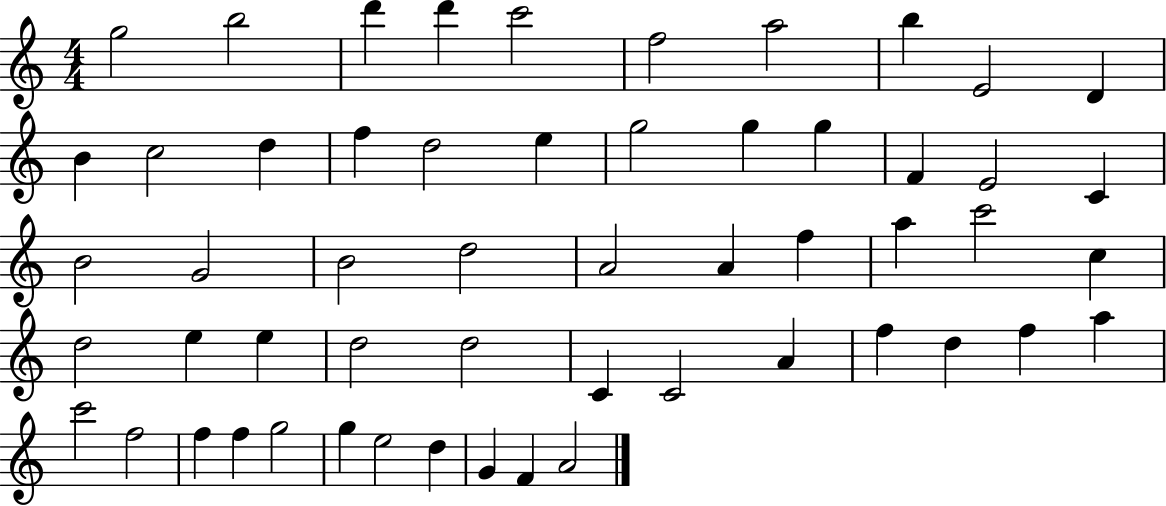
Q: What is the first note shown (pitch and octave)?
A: G5